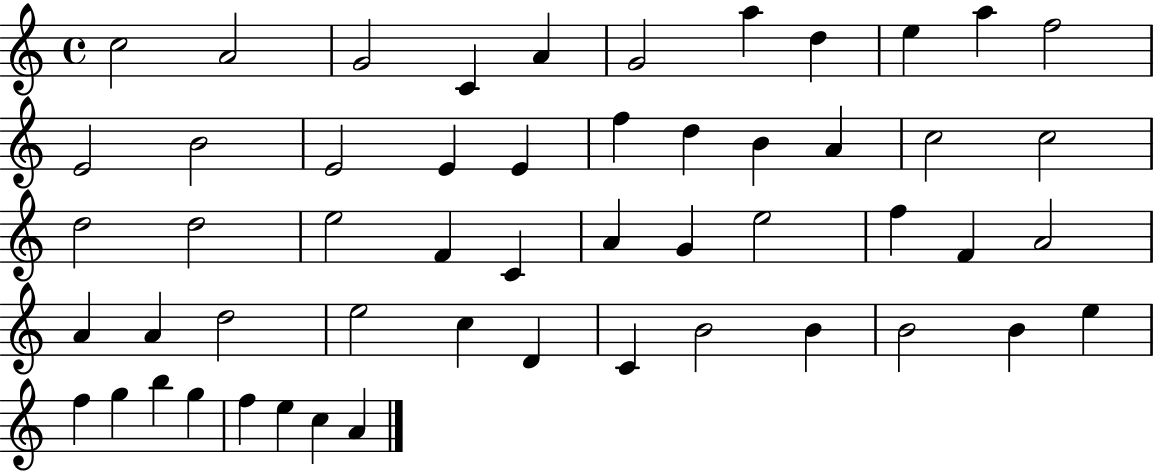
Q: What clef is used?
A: treble